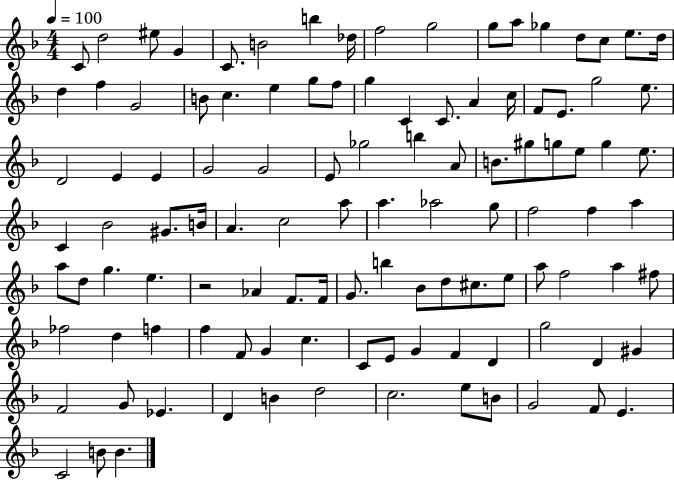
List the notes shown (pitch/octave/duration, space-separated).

C4/e D5/h E#5/e G4/q C4/e. B4/h B5/q Db5/s F5/h G5/h G5/e A5/e Gb5/q D5/e C5/e E5/e. D5/s D5/q F5/q G4/h B4/e C5/q. E5/q G5/e F5/e G5/q C4/q C4/e. A4/q C5/s F4/e E4/e. G5/h E5/e. D4/h E4/q E4/q G4/h G4/h E4/e Gb5/h B5/q A4/e B4/e. G#5/e G5/e E5/e G5/q E5/e. C4/q Bb4/h G#4/e. B4/s A4/q. C5/h A5/e A5/q. Ab5/h G5/e F5/h F5/q A5/q A5/e D5/e G5/q. E5/q. R/h Ab4/q F4/e. F4/s G4/e. B5/q Bb4/e D5/e C#5/e. E5/e A5/e F5/h A5/q F#5/e Fb5/h D5/q F5/q F5/q F4/e G4/q C5/q. C4/e E4/e G4/q F4/q D4/q G5/h D4/q G#4/q F4/h G4/e Eb4/q. D4/q B4/q D5/h C5/h. E5/e B4/e G4/h F4/e E4/q. C4/h B4/e B4/q.